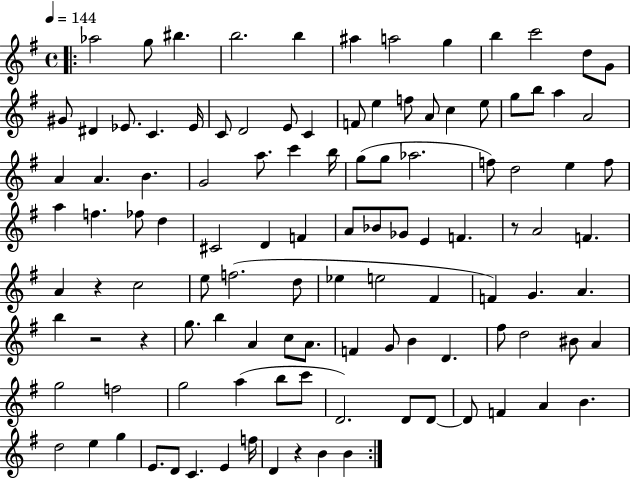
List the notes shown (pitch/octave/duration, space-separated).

Ab5/h G5/e B#5/q. B5/h. B5/q A#5/q A5/h G5/q B5/q C6/h D5/e G4/e G#4/e D#4/q Eb4/e. C4/q. Eb4/s C4/e D4/h E4/e C4/q F4/e E5/q F5/e A4/e C5/q E5/e G5/e B5/e A5/q A4/h A4/q A4/q. B4/q. G4/h A5/e. C6/q B5/s G5/e G5/e Ab5/h. F5/e D5/h E5/q F5/e A5/q F5/q. Fb5/e D5/q C#4/h D4/q F4/q A4/e Bb4/e Gb4/e E4/q F4/q. R/e A4/h F4/q. A4/q R/q C5/h E5/e F5/h. D5/e Eb5/q E5/h F#4/q F4/q G4/q. A4/q. B5/q R/h R/q G5/e. B5/q A4/q C5/e A4/e. F4/q G4/e B4/q D4/q. F#5/e D5/h B#4/e A4/q G5/h F5/h G5/h A5/q B5/e C6/e D4/h. D4/e D4/e D4/e F4/q A4/q B4/q. D5/h E5/q G5/q E4/e. D4/e C4/q. E4/q F5/s D4/q R/q B4/q B4/q